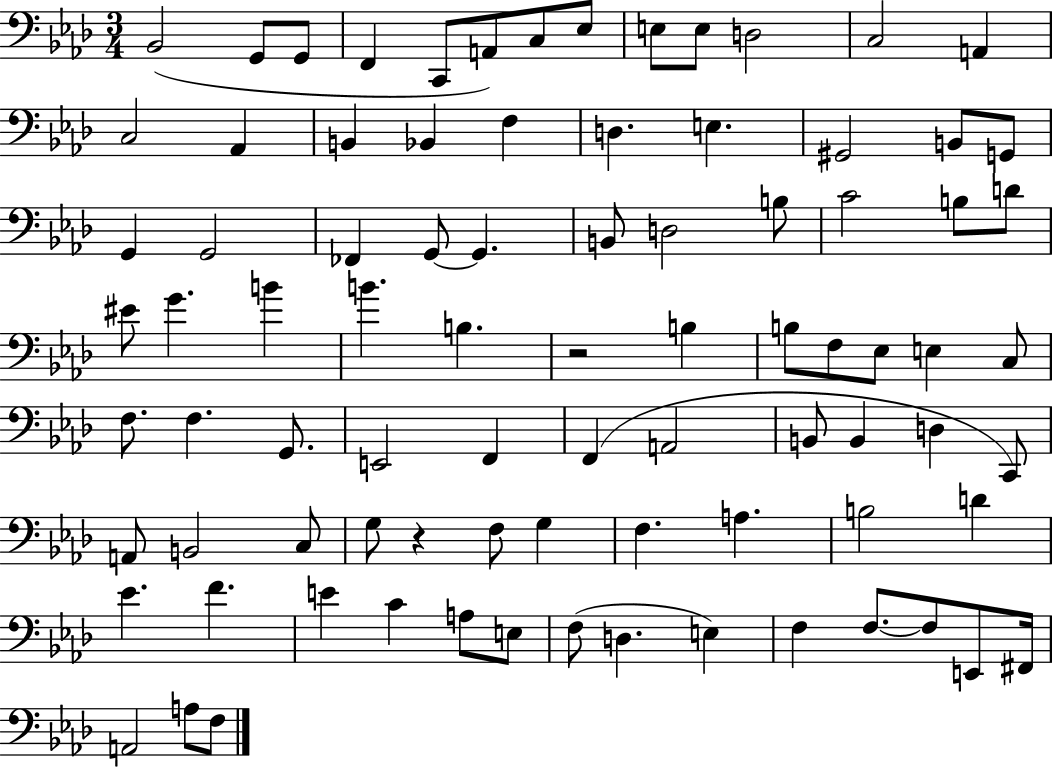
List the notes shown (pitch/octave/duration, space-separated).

Bb2/h G2/e G2/e F2/q C2/e A2/e C3/e Eb3/e E3/e E3/e D3/h C3/h A2/q C3/h Ab2/q B2/q Bb2/q F3/q D3/q. E3/q. G#2/h B2/e G2/e G2/q G2/h Fb2/q G2/e G2/q. B2/e D3/h B3/e C4/h B3/e D4/e E#4/e G4/q. B4/q B4/q. B3/q. R/h B3/q B3/e F3/e Eb3/e E3/q C3/e F3/e. F3/q. G2/e. E2/h F2/q F2/q A2/h B2/e B2/q D3/q C2/e A2/e B2/h C3/e G3/e R/q F3/e G3/q F3/q. A3/q. B3/h D4/q Eb4/q. F4/q. E4/q C4/q A3/e E3/e F3/e D3/q. E3/q F3/q F3/e. F3/e E2/e F#2/s A2/h A3/e F3/e